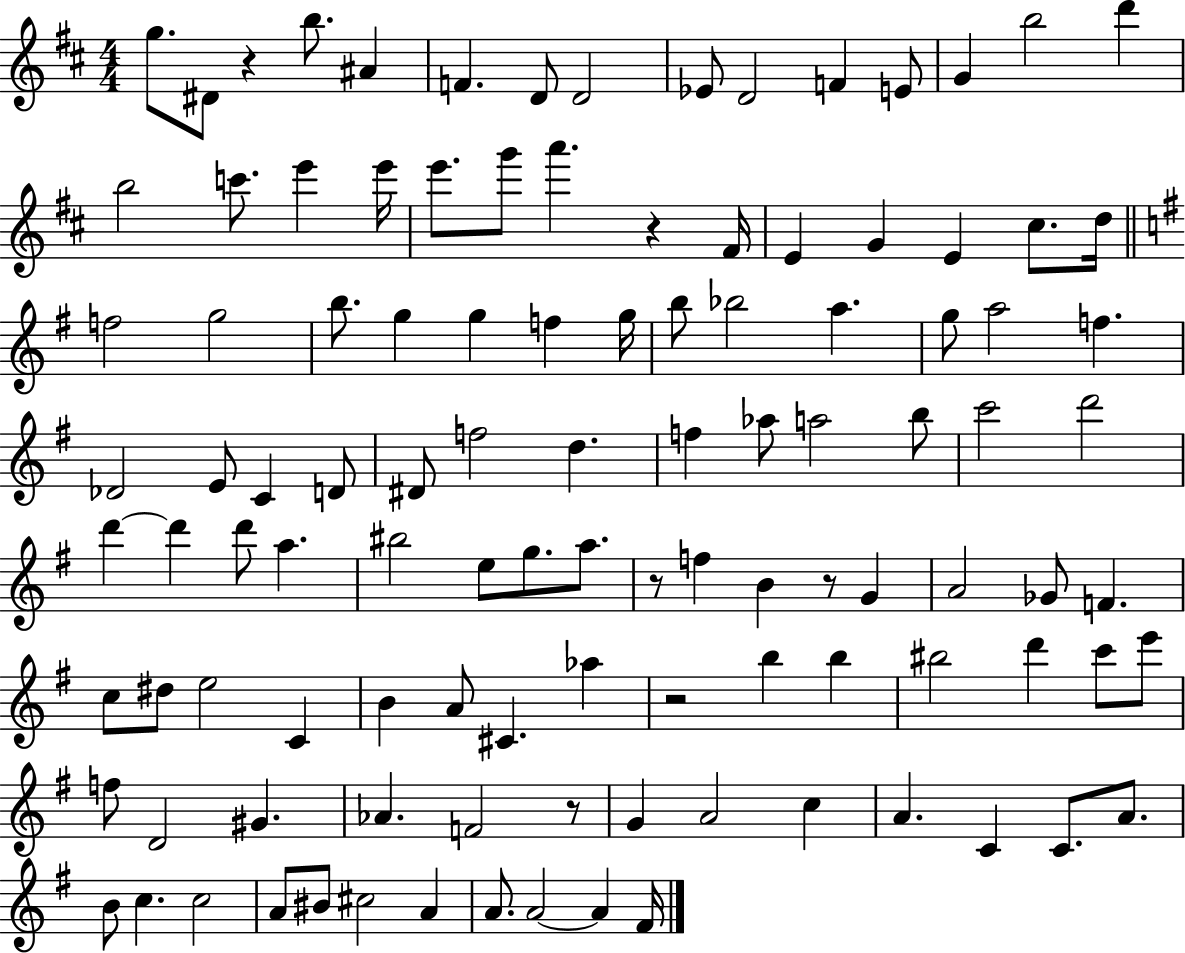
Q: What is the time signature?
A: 4/4